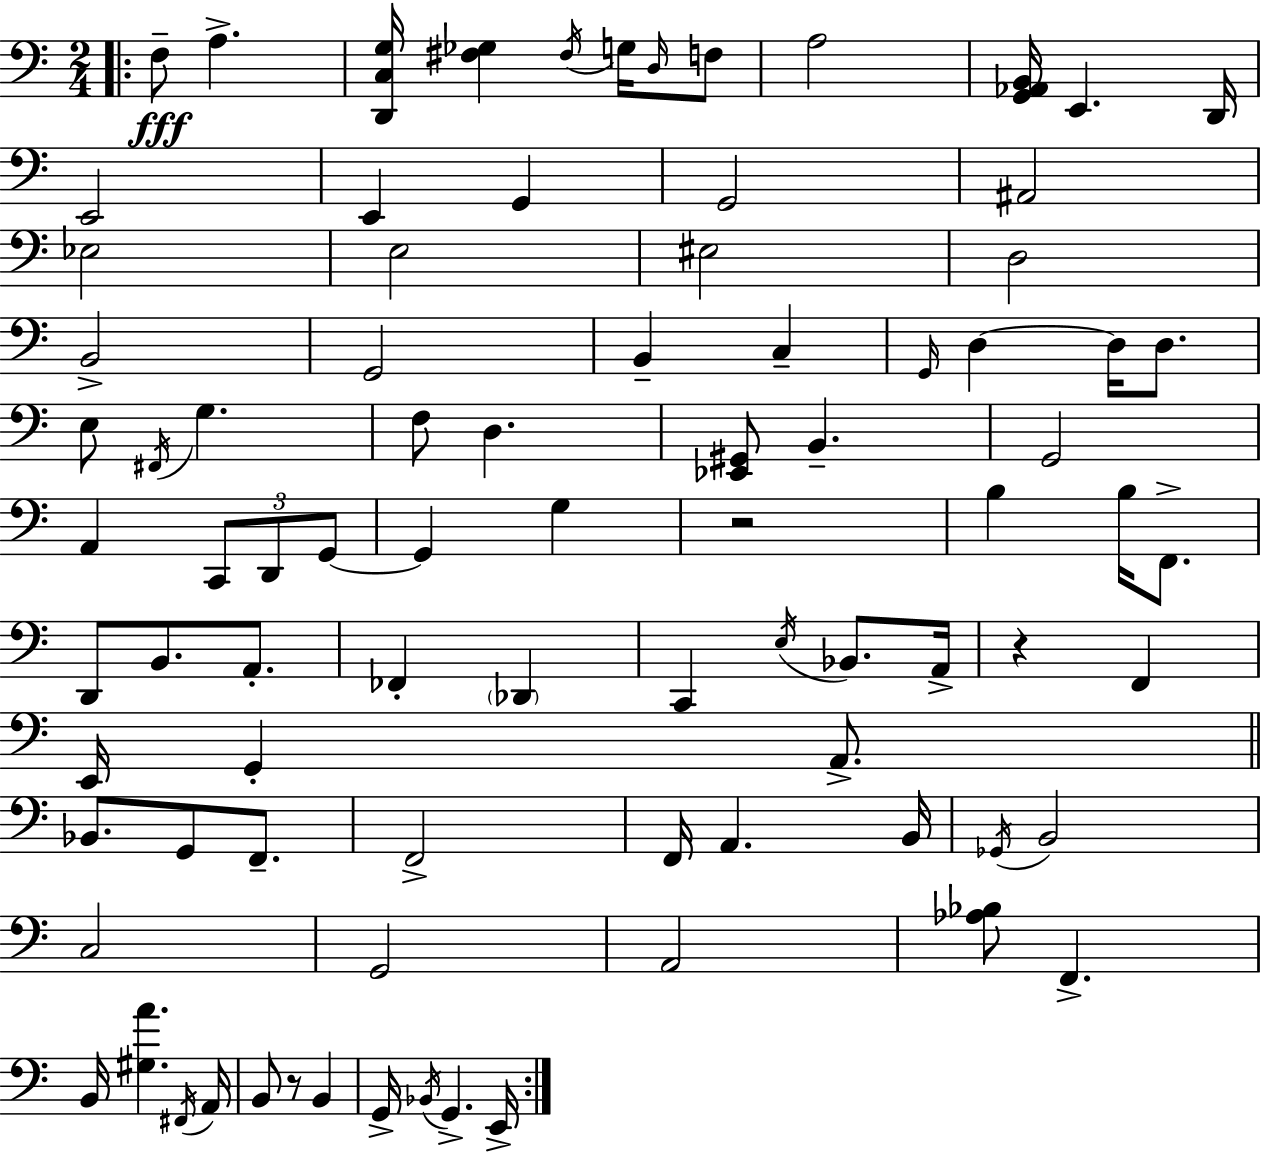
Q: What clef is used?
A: bass